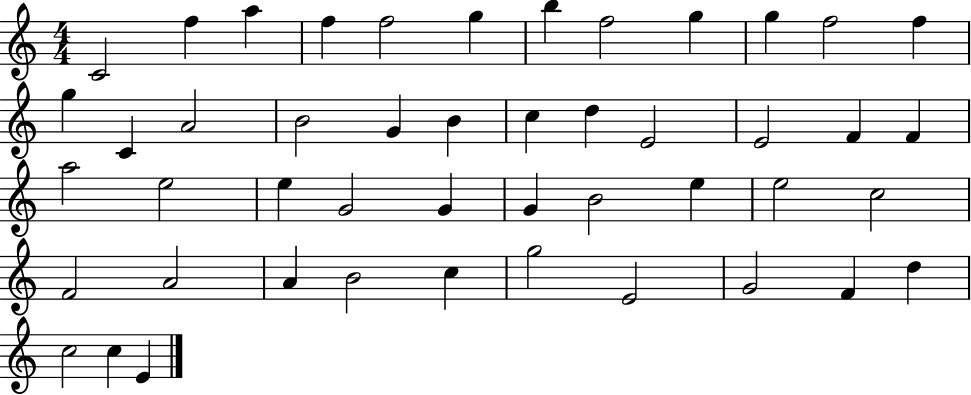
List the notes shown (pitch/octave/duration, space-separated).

C4/h F5/q A5/q F5/q F5/h G5/q B5/q F5/h G5/q G5/q F5/h F5/q G5/q C4/q A4/h B4/h G4/q B4/q C5/q D5/q E4/h E4/h F4/q F4/q A5/h E5/h E5/q G4/h G4/q G4/q B4/h E5/q E5/h C5/h F4/h A4/h A4/q B4/h C5/q G5/h E4/h G4/h F4/q D5/q C5/h C5/q E4/q